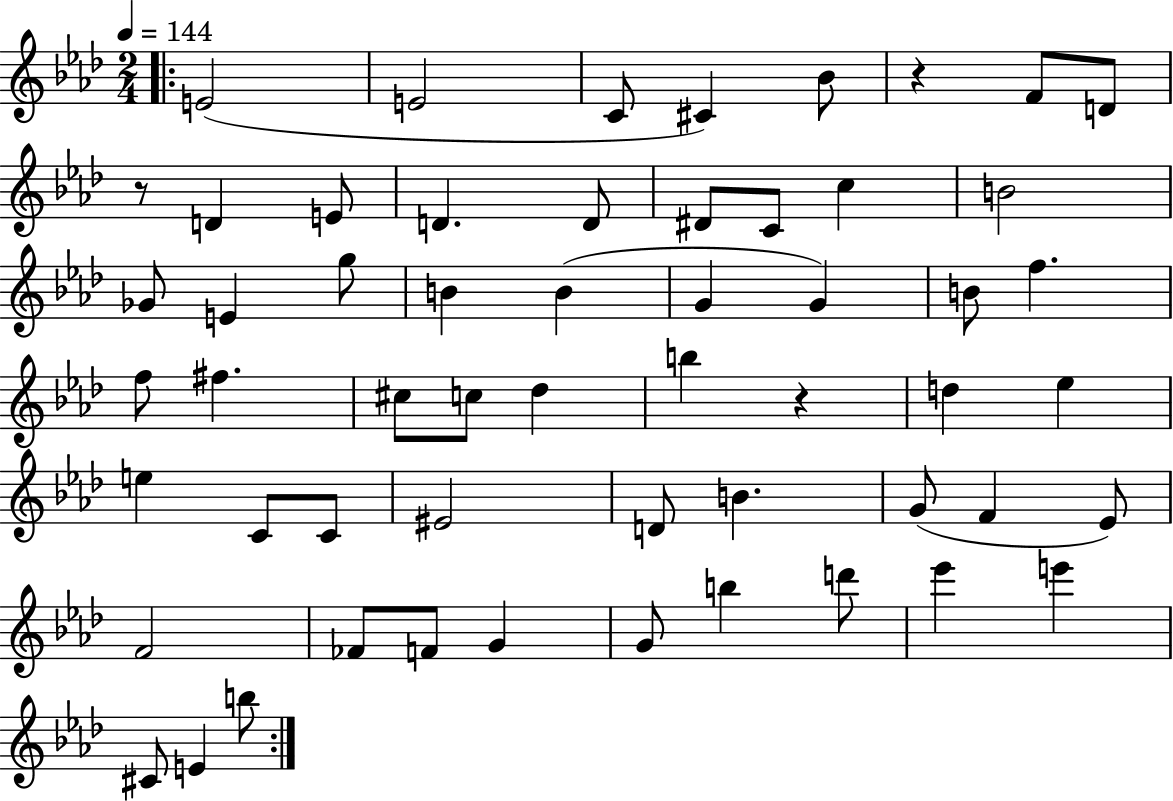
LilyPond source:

{
  \clef treble
  \numericTimeSignature
  \time 2/4
  \key aes \major
  \tempo 4 = 144
  \repeat volta 2 { \bar ".|:" e'2( | e'2 | c'8 cis'4) bes'8 | r4 f'8 d'8 | \break r8 d'4 e'8 | d'4. d'8 | dis'8 c'8 c''4 | b'2 | \break ges'8 e'4 g''8 | b'4 b'4( | g'4 g'4) | b'8 f''4. | \break f''8 fis''4. | cis''8 c''8 des''4 | b''4 r4 | d''4 ees''4 | \break e''4 c'8 c'8 | eis'2 | d'8 b'4. | g'8( f'4 ees'8) | \break f'2 | fes'8 f'8 g'4 | g'8 b''4 d'''8 | ees'''4 e'''4 | \break cis'8 e'4 b''8 | }
}